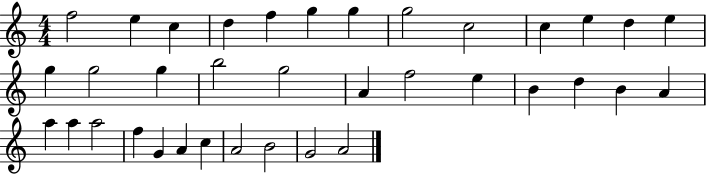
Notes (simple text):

F5/h E5/q C5/q D5/q F5/q G5/q G5/q G5/h C5/h C5/q E5/q D5/q E5/q G5/q G5/h G5/q B5/h G5/h A4/q F5/h E5/q B4/q D5/q B4/q A4/q A5/q A5/q A5/h F5/q G4/q A4/q C5/q A4/h B4/h G4/h A4/h